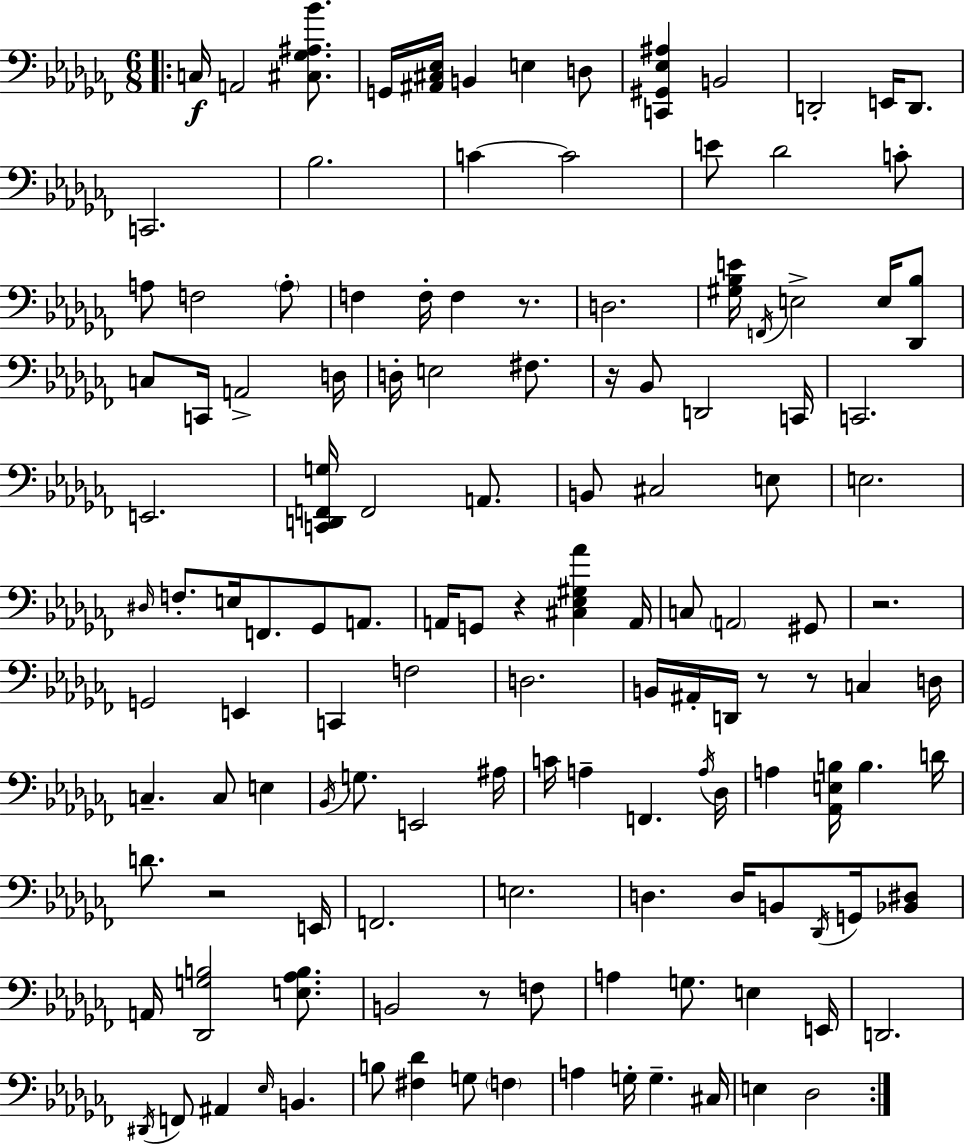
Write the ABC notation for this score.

X:1
T:
M:6/8
L:1/8
K:Abm clef=bass
|: !f!=C,/2 =A,,4 [^C,G,^A,B]3/2 | =G,,/2 [^A,,^C,E,]/2 =B,,2 =E,2 =D, | [=C,,^G,,E,^A,]2 =B,,4 | .=D,,4 =E,,/2 =D,,3/2 |
=C,,6 | B,6 | =C2- =C4 | =E D4 .=C |
=A, =F,4 .=A, | =F,2 .=F,/2 =F,2 z3/2 | =D,6 | [^G,B,=E]/2 {/=F,,/2} !accent!=E,4 =E,/2 [D,,B,] |
=C, =C,,/2 !accent!=A,,4 =D,/2 | .=D,/2 =E,4 ^F,3/2 | z/2 B,, =D,,4 =C,,/2 | =C,,6 |
=E,,6 | [=C,,=D,,=F,,=G,]/2 =F,,4 =A,,3/2 | =B,, ^C,4 =E, | =E,6 |
{^D,/2} .=F,3/2 =E,/2 =F,,3/2 G,, =A,,3/2 | =A,,/2 =G,, z2 [^C,E,^G,_A]2 =A,,/2 | =C, =A,,4 ^G,, | z6 |
=G,,4 =E,,2 | =C,,2 =F,4 | =D,6 | =B,,/2 .^A,,/2 =D,,/2 z z =C,2 =D,/2 |
!tenuto!=C,3 =C, =E,2 | {/B,,/2} =G,3/2 =E,,4 ^A,/2 | =C/2 !tenuto!=A,2 =F,,3 {/=A,/2} D,/2 | =A,2 [_A,,=E,=B,]/2 =B,3 =D/2 |
=D3/2 z4 =E,,/2 | =F,,6 | =E,6 | =D,3 =D,/2 =B,, {/_D,,/2} =G,,/2 [_B,,^D,] |
=A,,/2 [D,,=G,=B,]4 [=E,_A,=B,]3/2 | =B,,4 z =F, | =A,2 =G,3/2 =E,2 =E,,/2 | =D,,6 |
{/^D,,/2} =F,, ^A,,2 {E,/2} =B,,3 | =B, [^F,D]2 =G, =F,2 | =A,2 .=G,/2 !tenuto!=G,3 ^C,/2 | =E,2 D,4 :|